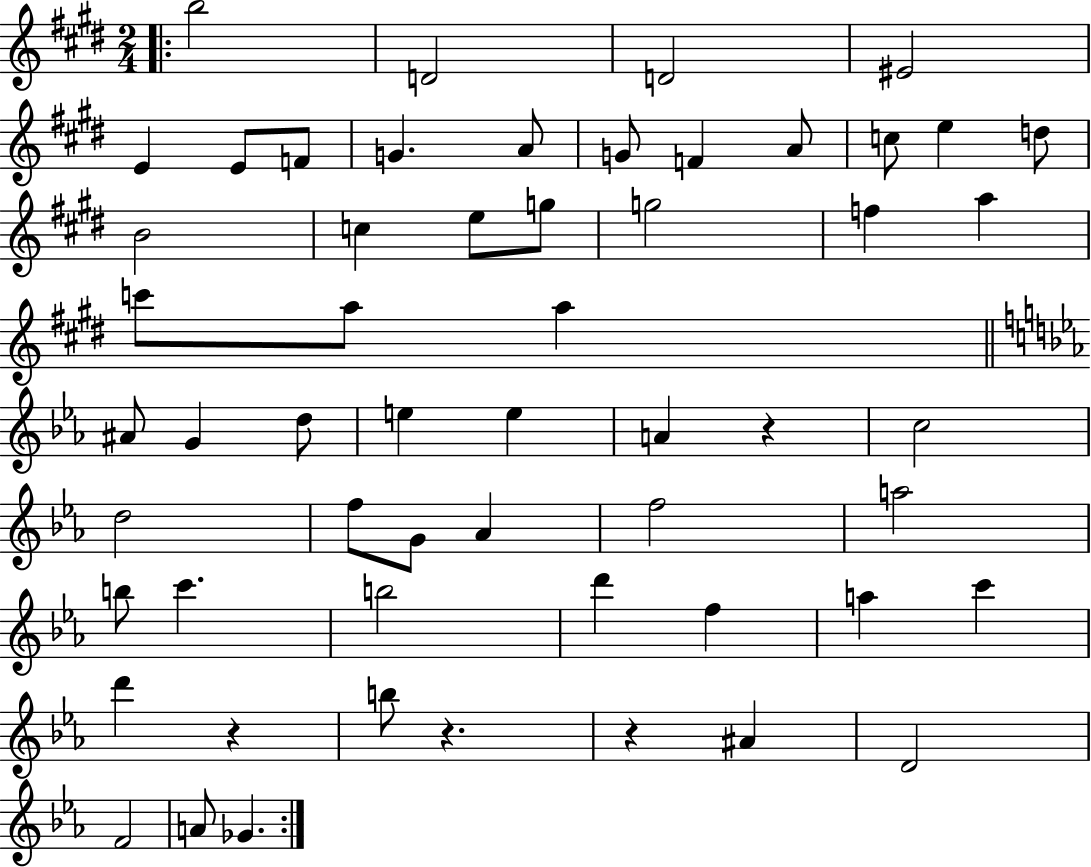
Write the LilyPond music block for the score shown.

{
  \clef treble
  \numericTimeSignature
  \time 2/4
  \key e \major
  \repeat volta 2 { \bar ".|:" b''2 | d'2 | d'2 | eis'2 | \break e'4 e'8 f'8 | g'4. a'8 | g'8 f'4 a'8 | c''8 e''4 d''8 | \break b'2 | c''4 e''8 g''8 | g''2 | f''4 a''4 | \break c'''8 a''8 a''4 | \bar "||" \break \key c \minor ais'8 g'4 d''8 | e''4 e''4 | a'4 r4 | c''2 | \break d''2 | f''8 g'8 aes'4 | f''2 | a''2 | \break b''8 c'''4. | b''2 | d'''4 f''4 | a''4 c'''4 | \break d'''4 r4 | b''8 r4. | r4 ais'4 | d'2 | \break f'2 | a'8 ges'4. | }
}